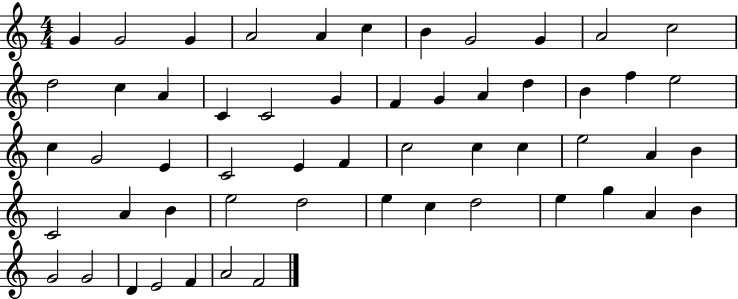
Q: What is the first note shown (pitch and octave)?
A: G4